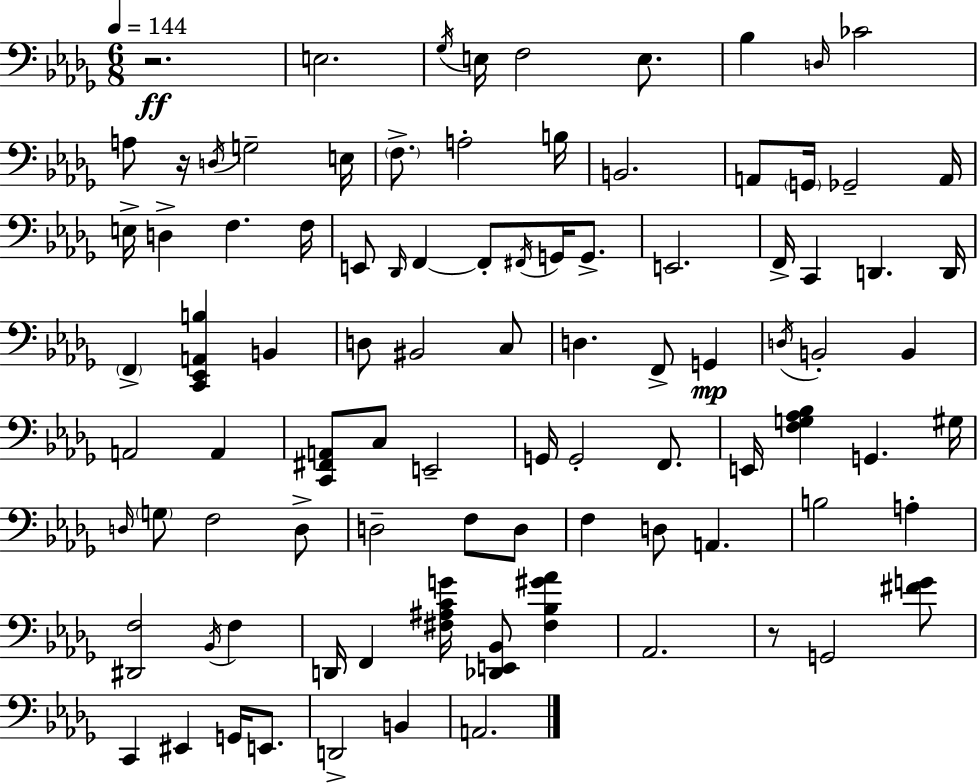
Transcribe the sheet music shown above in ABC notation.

X:1
T:
M:6/8
L:1/8
Q:1/4=144
K:Bbm clef=bass
!ff!z6 | =E,6 | {/G,/2} =E,/2 F,4 =E,3/2 | B,2 {=D,/2} _C4 |
=A, z/2 {/=D,/2} !tenuto!=G,4 =E,/2 | !accent!F,3/2 .=A,4 =B,/2 | =B,,6 | =A,, =G,,/2 !tenuto!_G,,4 =A,,/2 |
!accent!=E,/2 !accent!=D,2 F,3 F,/2 | =E,, {D,,/2} F,,2- .F,, {/^F,,/2} =G,,/2 !accent!=G,,3/2 | =E,,6 | !accent!F,,/2 C,,2 =D,,3 =D,,/2 |
!accent!F,,2 [C,,E,,=A,,=B,]2 =B,,2 | =D, ^B,,4 C, | =D,3 !accent!F,, !mp!=G,,2 | {/=D,/2} .=B,,4 =B,,2 |
=A,,4 =A,,2 | [C,,^F,,=A,,] C, !tenuto!=E,,4 | =G,,/2 .=G,,4 F,,3/2 | =E,,/2 [F,=G,A,B,]2 =G,,3 ^G,/2 |
{=D,/2} =G, F,4 !accent!=D, | !tenuto!=D,4 F, =D, | F,2 =D, =A,,3 | =B,4 .=A,2 |
[^D,,F,]4 {/B,,/2} F,2 | =D,,/2 F,,2 [^F,^A,C=G]/2 [_D,,=E,,B,,] [^F,B,^G_A]2 | A,,6 | z =G,,4 [^F=G] |
C,,2 ^E,,2 =G,,/2 =E,,3/2 | !accent!=D,,4 =B,,2 | =A,,6 |]